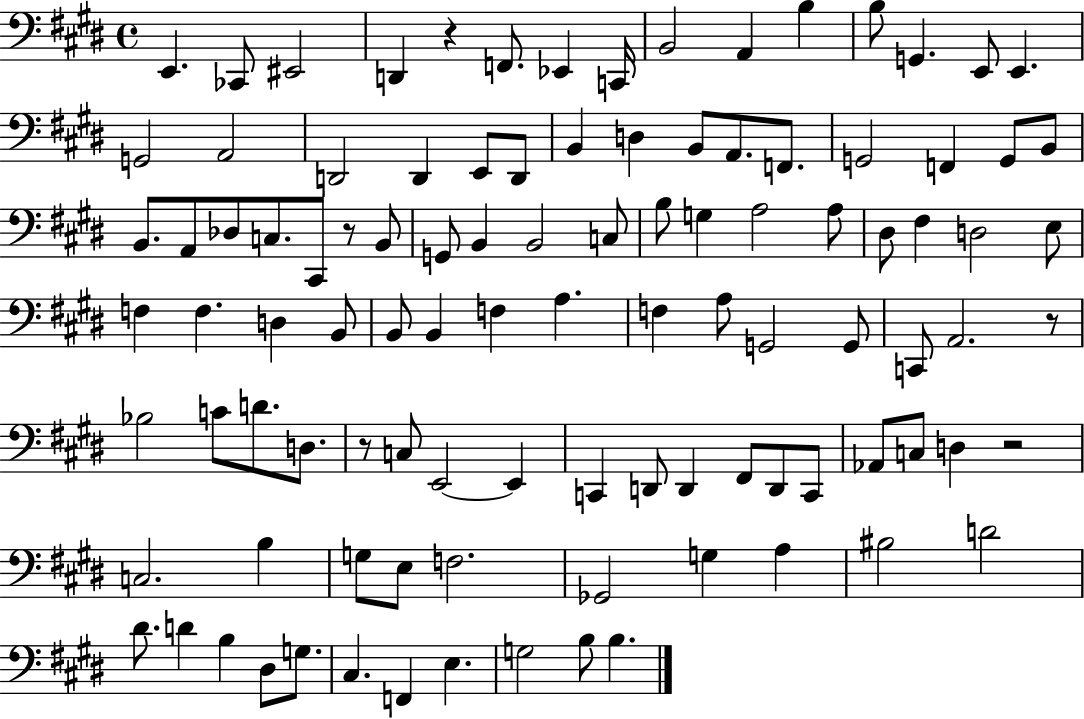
X:1
T:
M:C
L:1/8
K:E clef=bass
E,,3 _C,, ^E,,4 | =D,,2 z2 =F,,3/2 _E,,2 =C,,/2 | B,,4 A,,2 B,2 | B, =G,,3 E,, E,,3 |
=G,,4 A,,4 | =D,,4 =D,,2 E,, =D,, | B,,2 =D,2 B,, A,,3/2 =F,,3/2 | =G,,4 =F,,2 =G,, B,, |
B,,3/2 A,, _D, =C,3/2 ^C,, z B,, | =G,, B,,2 B,,4 =C, | B, =G,2 A,4 A, | D, F,2 =D,4 E, |
=F,2 =F,3 =D,2 B,, | B,, B,,2 =F,2 A,3 | =F,2 A, =G,,4 =G,, | =C,, A,,6 z |
_B,4 =C =D3/2 =D,3/2 | z =C, E,,4- E,,2 | =C,,2 =D,, =D,,2 F,, =D,, =C,, | _A,, =C, =D,2 z4 |
=C,6 B,2 | =G, E, =F,6 | _G,,4 =G,2 A,2 | ^B,4 =D4 |
D3/2 =D2 B,2 ^D, =G,3/2 | C,3 =F,,2 E,3 | =G,4 B, B,3 |]